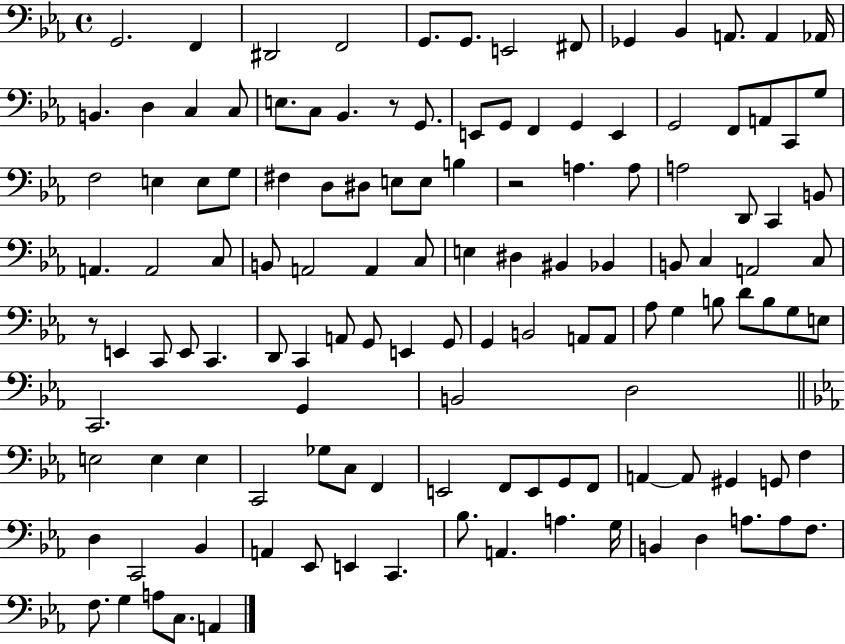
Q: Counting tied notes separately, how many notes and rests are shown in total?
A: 128